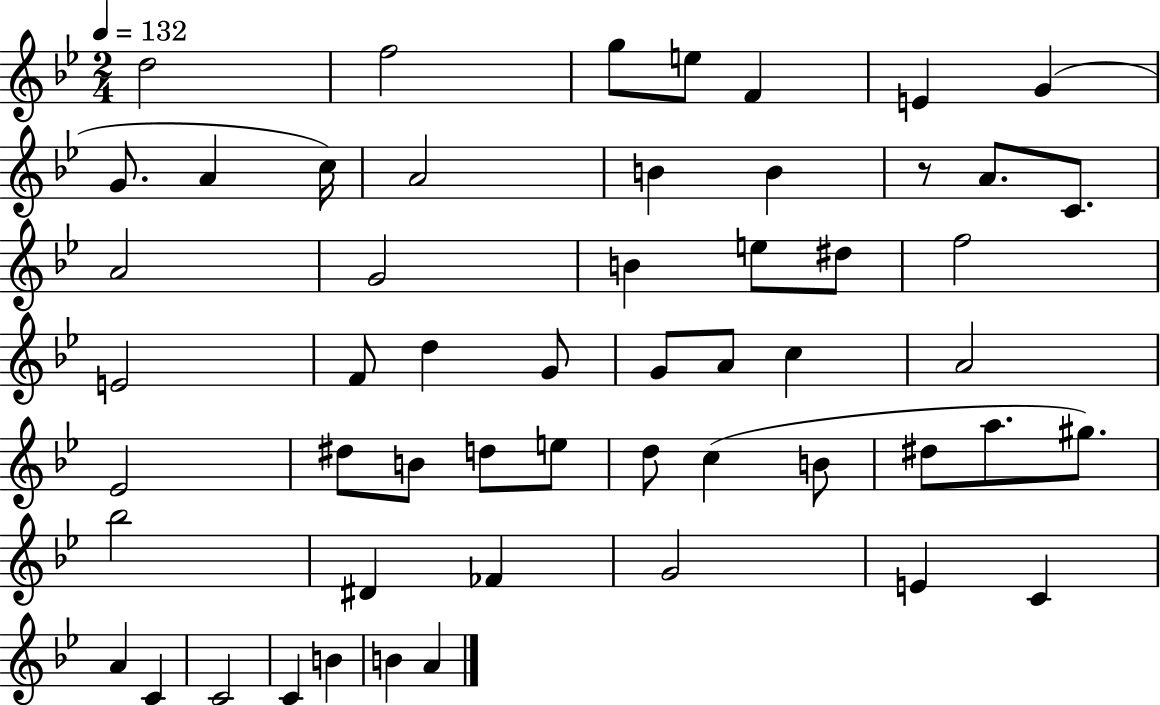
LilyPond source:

{
  \clef treble
  \numericTimeSignature
  \time 2/4
  \key bes \major
  \tempo 4 = 132
  d''2 | f''2 | g''8 e''8 f'4 | e'4 g'4( | \break g'8. a'4 c''16) | a'2 | b'4 b'4 | r8 a'8. c'8. | \break a'2 | g'2 | b'4 e''8 dis''8 | f''2 | \break e'2 | f'8 d''4 g'8 | g'8 a'8 c''4 | a'2 | \break ees'2 | dis''8 b'8 d''8 e''8 | d''8 c''4( b'8 | dis''8 a''8. gis''8.) | \break bes''2 | dis'4 fes'4 | g'2 | e'4 c'4 | \break a'4 c'4 | c'2 | c'4 b'4 | b'4 a'4 | \break \bar "|."
}